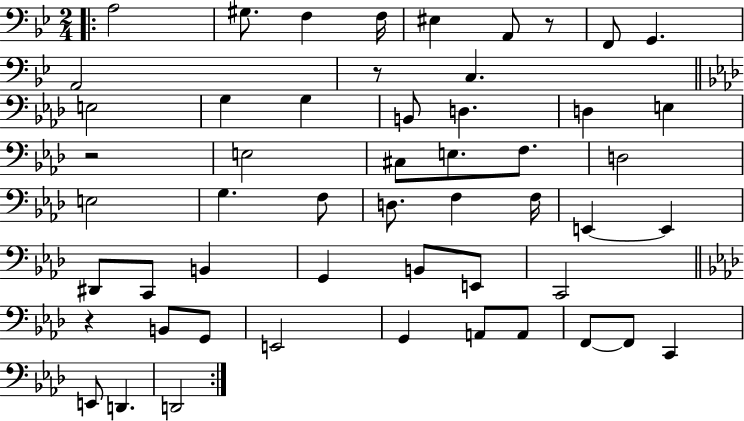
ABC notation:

X:1
T:
M:2/4
L:1/8
K:Bb clef=bass
|: A,4 | ^G,3/2 F,2 F,/2 | ^E,2 A,, z | F,, G,,3 |
A,,4 | z C,3 ||
K:Fm clef=bass
=E,4 | G,2 G,2 | =B,, =D,3 | =D,2 =E,2 |
z4 | =E,4 | ^C, =E,3/2 F,3/2 | =D,4 |
=E,4 | G,3 F, | =D,3/2 F,2 F,/2 | =E,,2- =E,,2 |
^D,, C,, =B,,2 | G,,2 =B,, =E,, | C,,4 ||
K:Ab clef=bass
z2 =B,, G,, | =E,,4 | G,,2 =A,, =A,, | F,,- F,, C,,2 |
=E,, =D,,3 | =D,,4 :|